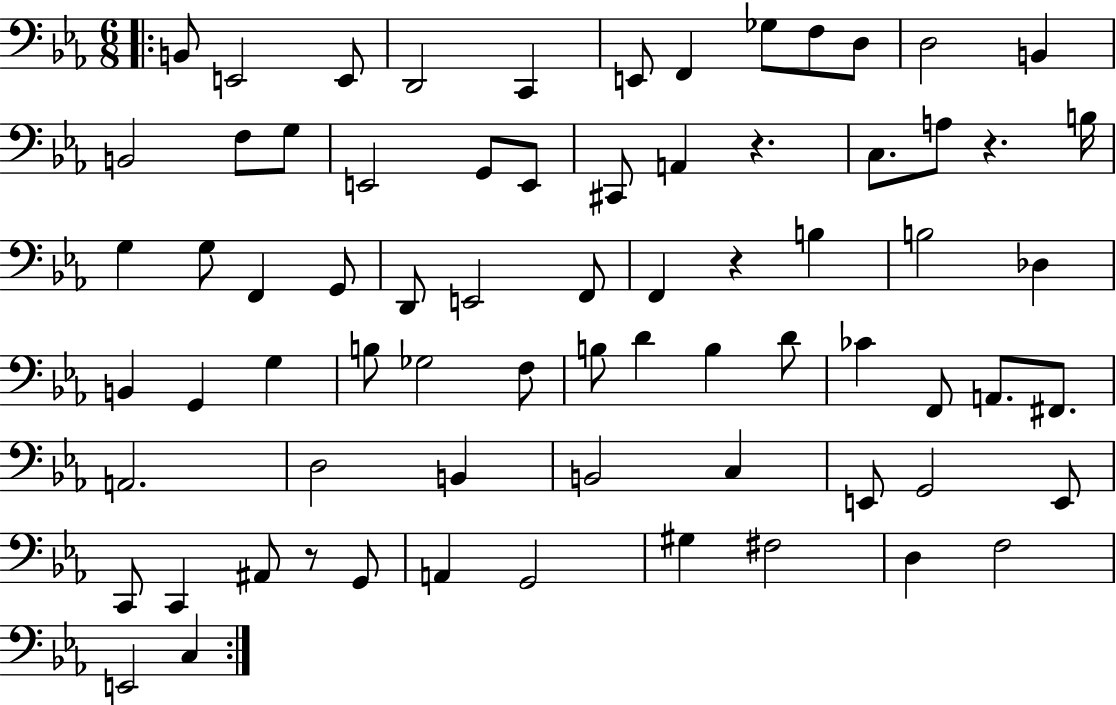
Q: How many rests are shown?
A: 4